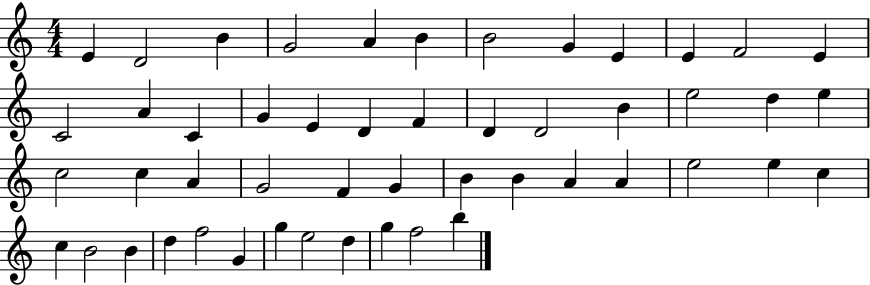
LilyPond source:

{
  \clef treble
  \numericTimeSignature
  \time 4/4
  \key c \major
  e'4 d'2 b'4 | g'2 a'4 b'4 | b'2 g'4 e'4 | e'4 f'2 e'4 | \break c'2 a'4 c'4 | g'4 e'4 d'4 f'4 | d'4 d'2 b'4 | e''2 d''4 e''4 | \break c''2 c''4 a'4 | g'2 f'4 g'4 | b'4 b'4 a'4 a'4 | e''2 e''4 c''4 | \break c''4 b'2 b'4 | d''4 f''2 g'4 | g''4 e''2 d''4 | g''4 f''2 b''4 | \break \bar "|."
}